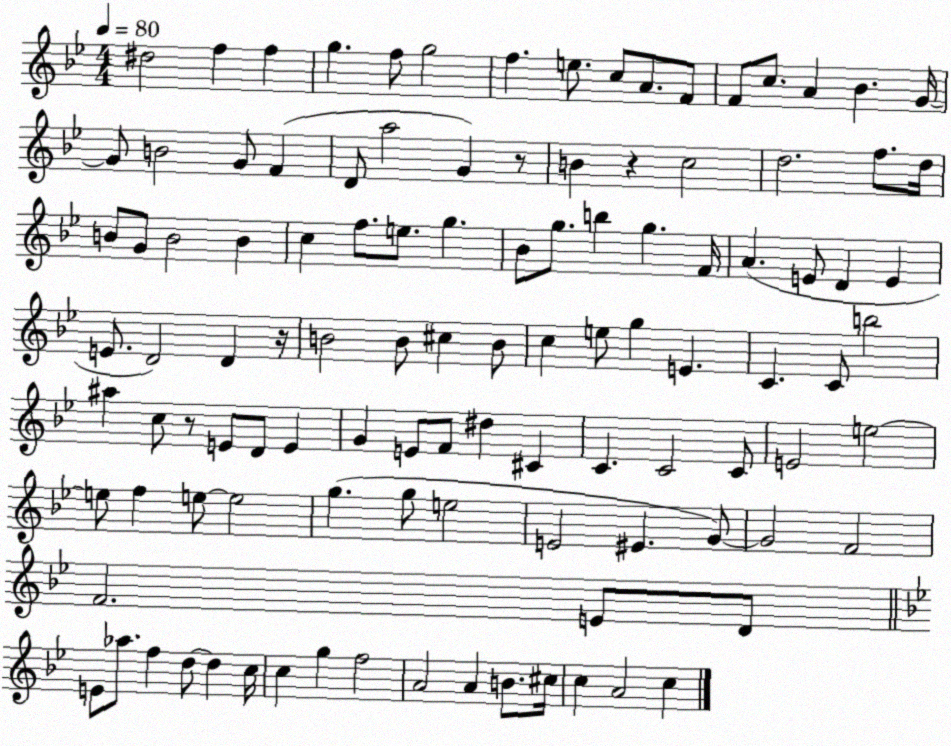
X:1
T:
M:4/4
L:1/8
Q:1/4=80
K:Bb
^d4 f2 f2 | g3 f g4 | f3 =e3/2 c A3/2 F | F c3/2 A2 B3 G/2- |
G =B4 G (F2 | D a4 G2) z | =B2 z2 c4 | d6 f3/2 d/2 |
=B G =B4 =B2 | c2 f3/2 =e3/2 g3 | B g3/2 =b2 g3 F/2 | (A3 =E D2 =E2 |
=E3/2 D4) D2 z/2 | =B4 =B ^c2 =B | c2 =e g2 =E3 | C3 C =b4 |
^a2 c z =E D =E2 | G2 =E F ^d2 ^C2 | C3 C4 C | =E4 =e4- |
=e f2 =e- =e4 | (g3 g =e4 | =E4 ^E3 G-) | G4 F4 |
F6 =E D ||
K:Bb
=E _a3/2 f2 d- d2 c/2 | c2 g2 f4 | A4 A2 =B3/2 ^c/2 | c2 A4 c2 |]